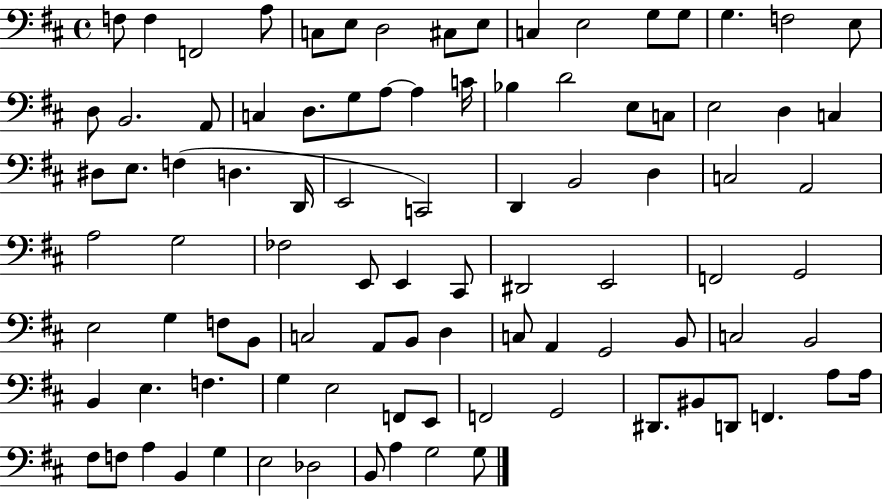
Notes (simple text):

F3/e F3/q F2/h A3/e C3/e E3/e D3/h C#3/e E3/e C3/q E3/h G3/e G3/e G3/q. F3/h E3/e D3/e B2/h. A2/e C3/q D3/e. G3/e A3/e A3/q C4/s Bb3/q D4/h E3/e C3/e E3/h D3/q C3/q D#3/e E3/e. F3/q D3/q. D2/s E2/h C2/h D2/q B2/h D3/q C3/h A2/h A3/h G3/h Fb3/h E2/e E2/q C#2/e D#2/h E2/h F2/h G2/h E3/h G3/q F3/e B2/e C3/h A2/e B2/e D3/q C3/e A2/q G2/h B2/e C3/h B2/h B2/q E3/q. F3/q. G3/q E3/h F2/e E2/e F2/h G2/h D#2/e. B#2/e D2/e F2/q. A3/e A3/s F#3/e F3/e A3/q B2/q G3/q E3/h Db3/h B2/e A3/q G3/h G3/e